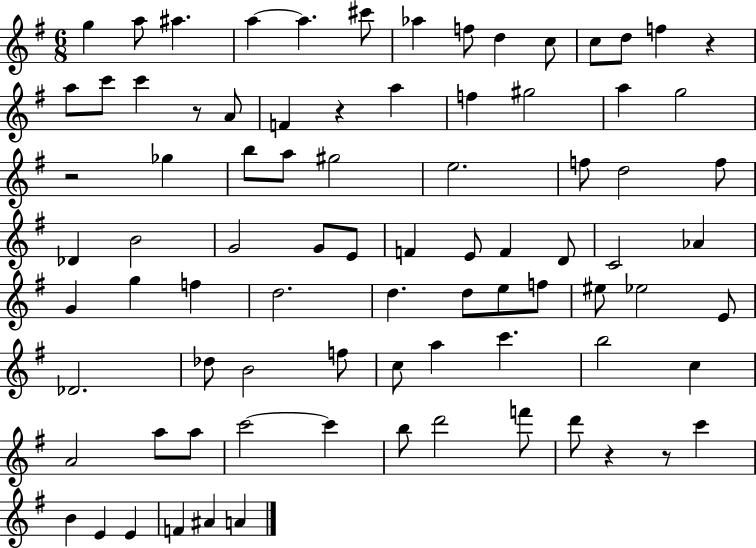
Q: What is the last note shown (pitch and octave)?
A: A4